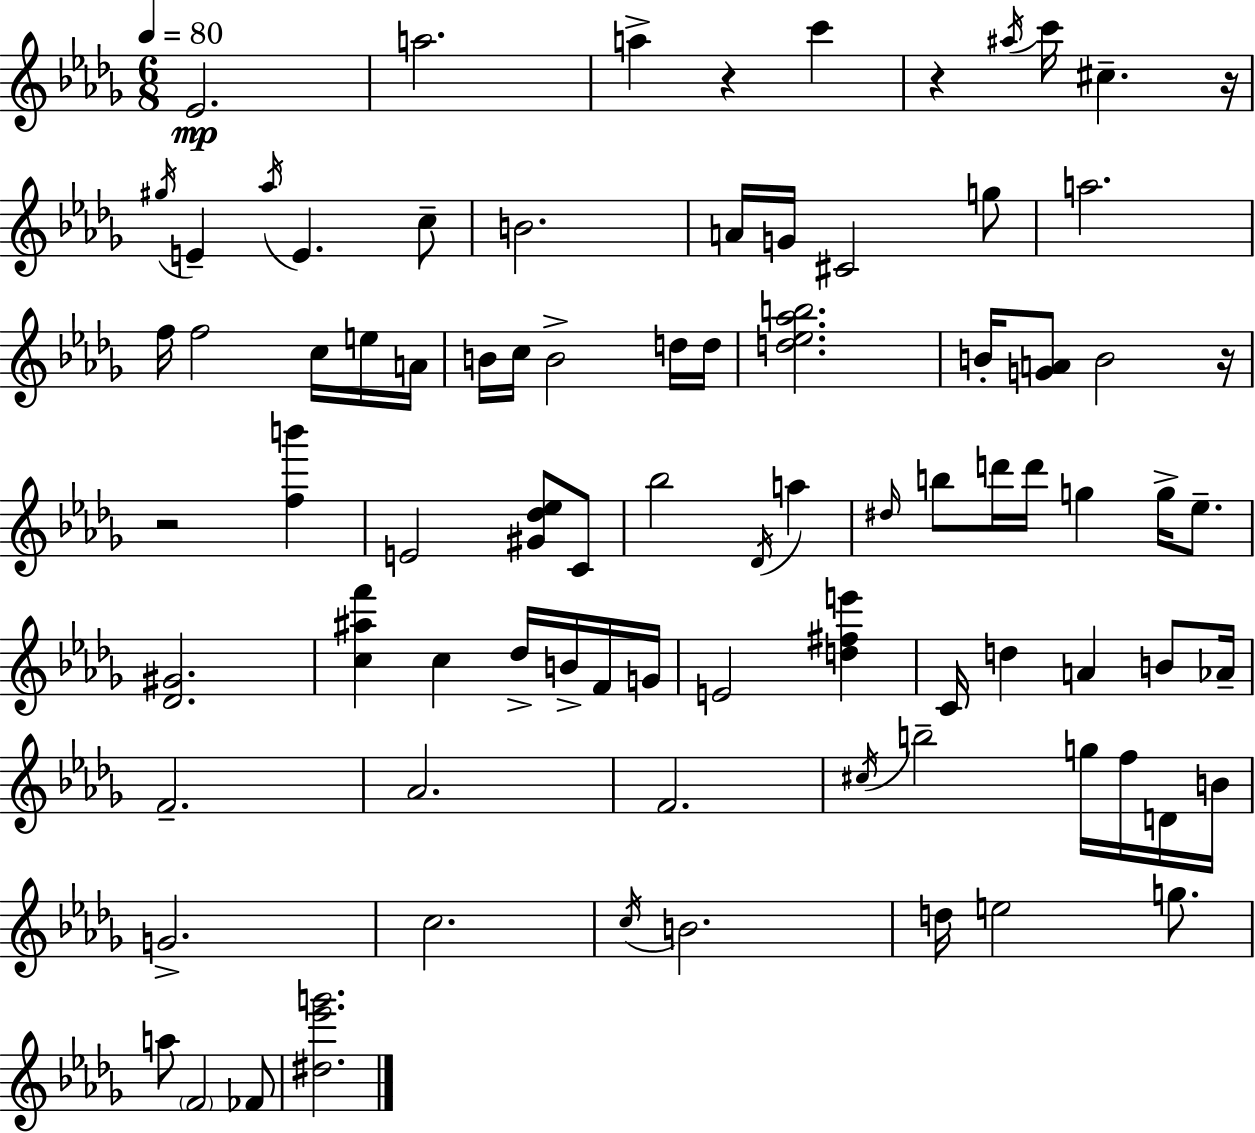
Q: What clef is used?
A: treble